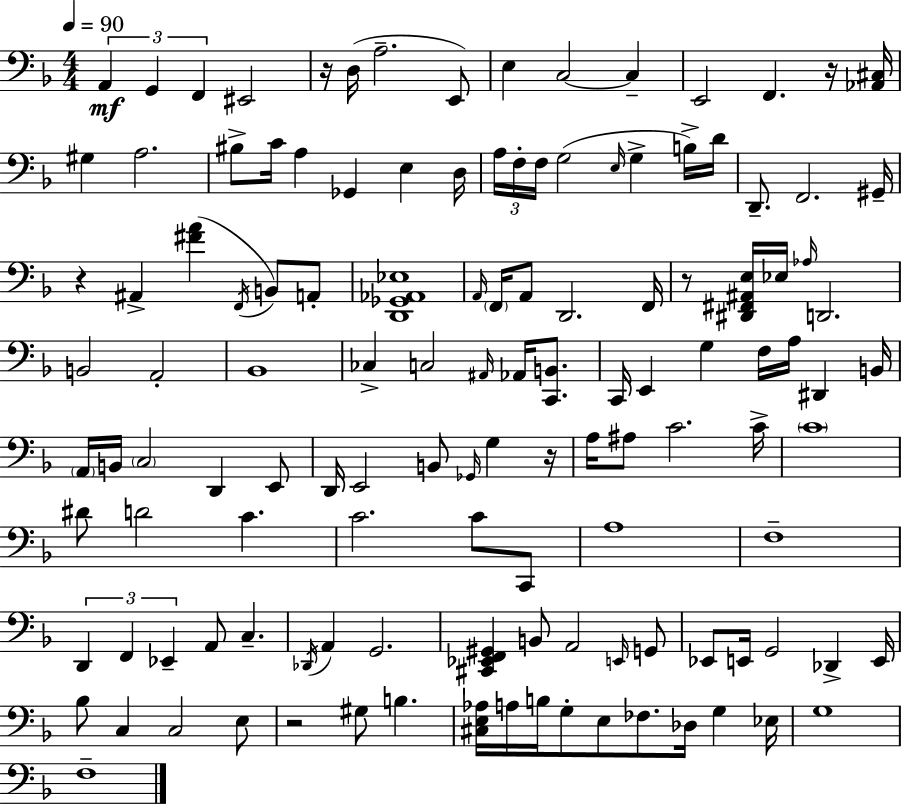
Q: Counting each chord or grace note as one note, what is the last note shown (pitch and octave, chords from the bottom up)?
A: F3